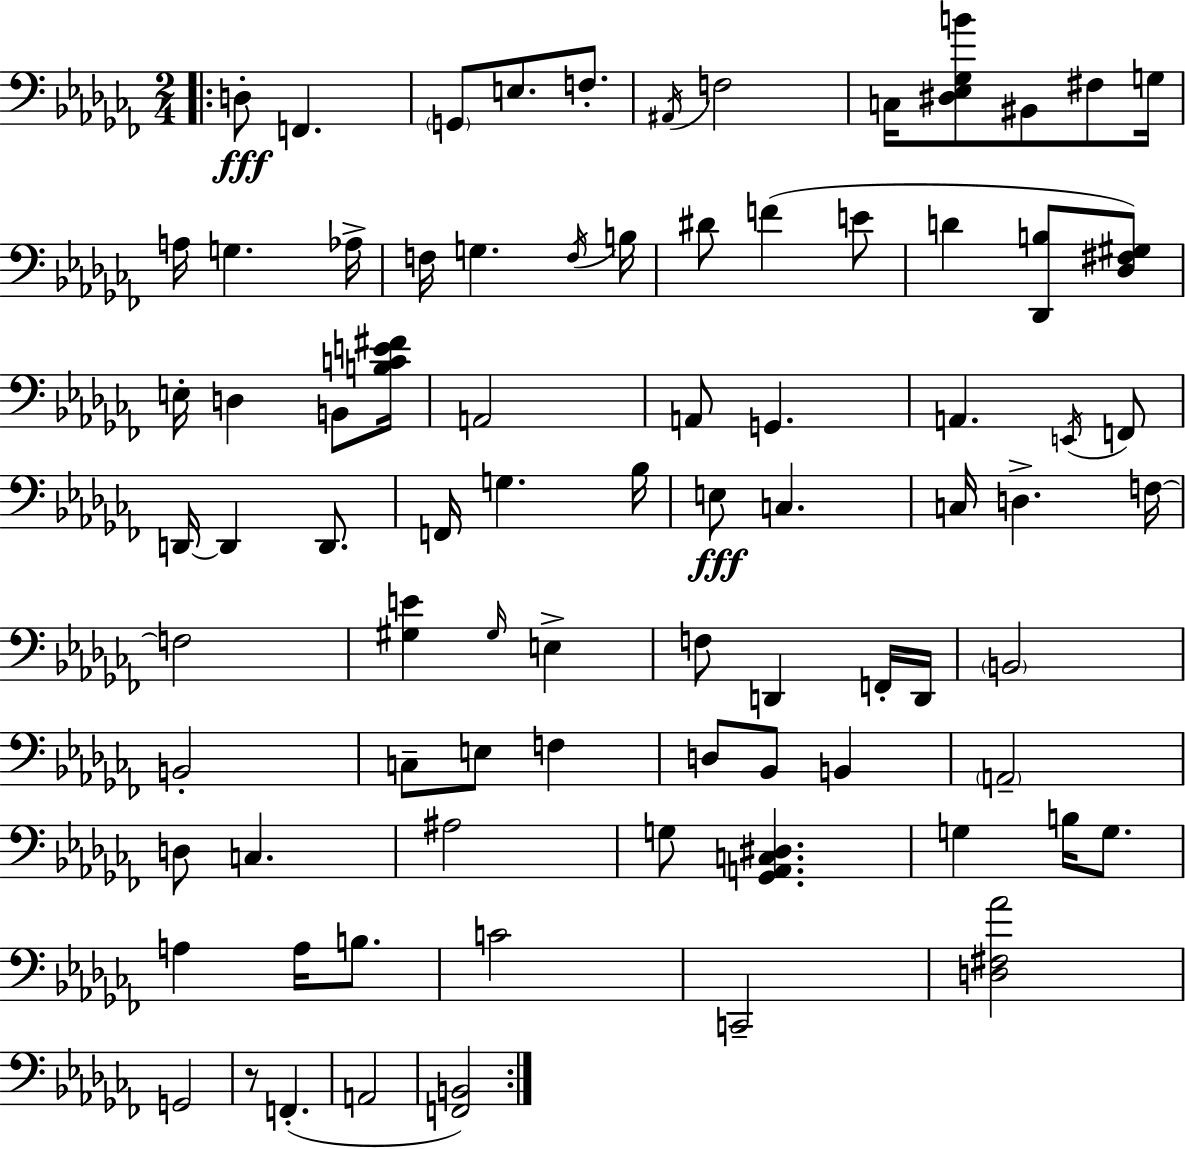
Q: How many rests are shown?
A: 1